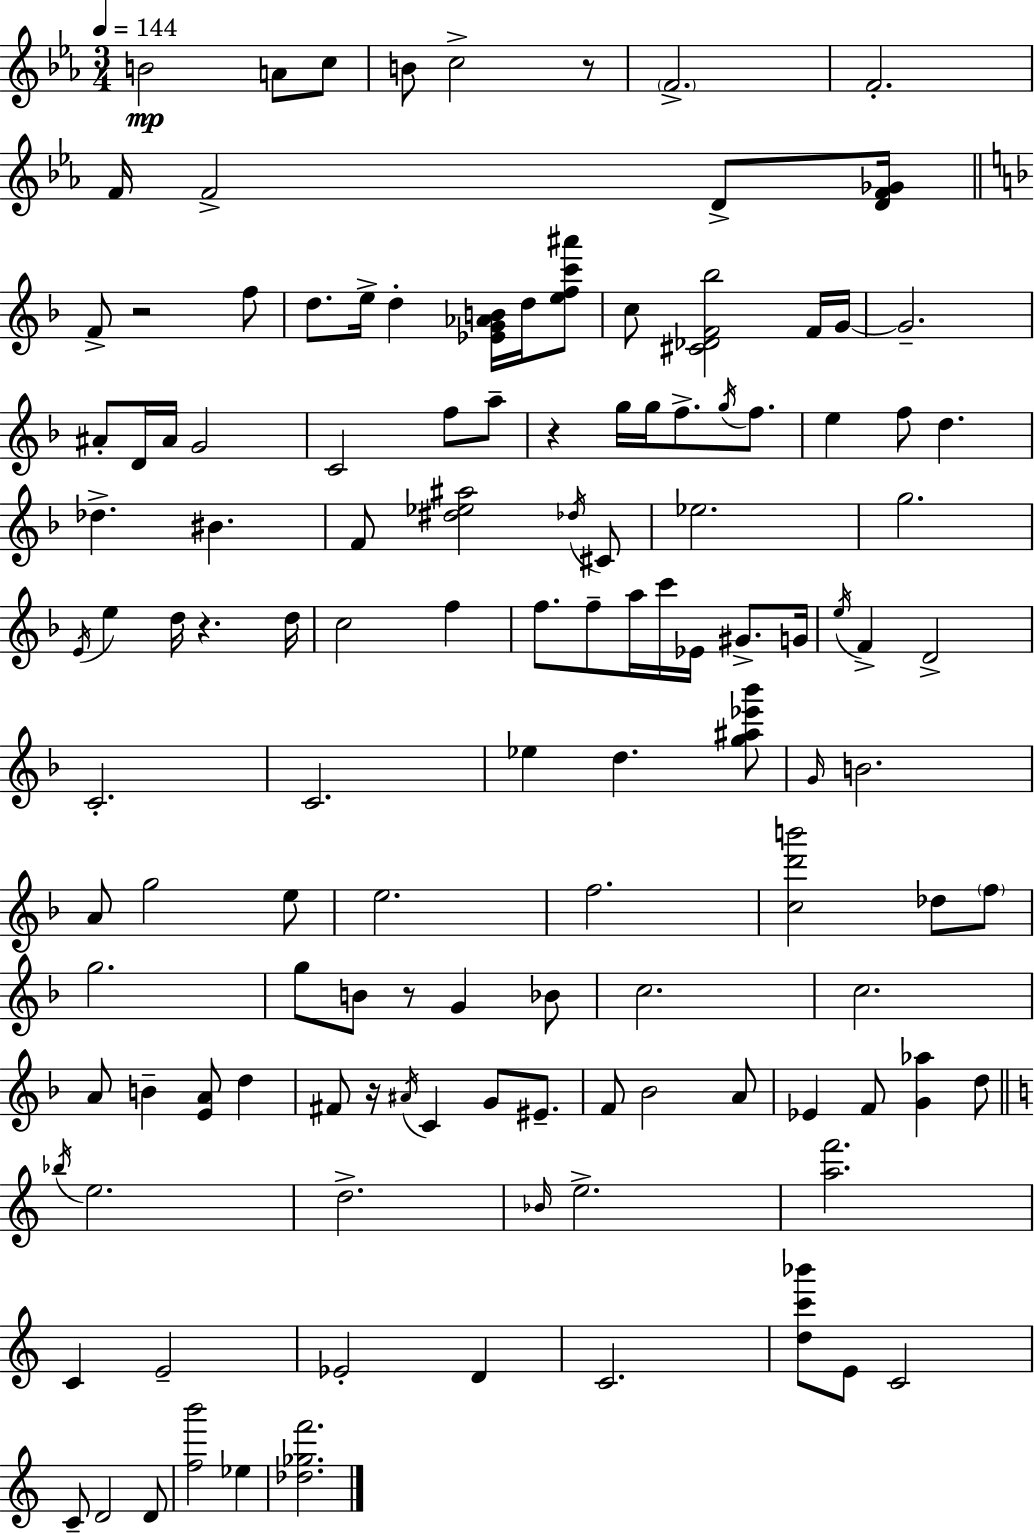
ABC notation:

X:1
T:
M:3/4
L:1/8
Q:1/4=144
K:Cm
!mp!=B4 =A c | =B !accent!c4 z | !accent!F6 | .F6 |
F/2 !accent!F4 !accent!D [DF_G]/2 ||
K:F
!accent!F z4 f | d3/2 !accent!e/2 .d2 [_EG_A=B]/2 d/2 [=efc'^a'] | c [^C_DFb]4 F/2 G/2- | !tenuto!G6 |
.^A D/2 ^A/2 G4 | C4 f !tenuto!a | z2 g/2 g/2 !accent!f3/2 {/g/2} f3/2 | e2 f d3 |
!accent!_d3 ^B3 | F [^d_e^a]4 {/_d/2} ^C | _e6 | g6 |
{/E/2} e2 d/2 z3 d/2 | c4 f2 | f3/2 !tenuto!f a/2 c'/2 _E/2 !accent!^G3/2 =G/2 | {/e/2} !accent!F2 !accent!D4 |
.C6 | C6 | _e2 d3 [g^a_e'b'] | {G/2} =B6 |
A g4 e | e6 | f6 | [cd'=b']4 _d f |
g6 | g =B z G2 _B | c6 | c6 |
A !tenuto!=B2 [EA] d2 | ^F z/2 {/^A/2} C2 G !tenuto!^E3/2 | F B4 A | _E2 F [G_a]2 d ||
K:C
{/_b/2} e6 | !accent!d6 | {_B/2} !accent!e6 | [af']6 |
C2 !tenuto!E4 | ._E4 D2 | C6 | [dc'_b'] E C4 |
!tenuto!C D4 D | [fb']4 _e2 | [_d_gf']6 |]